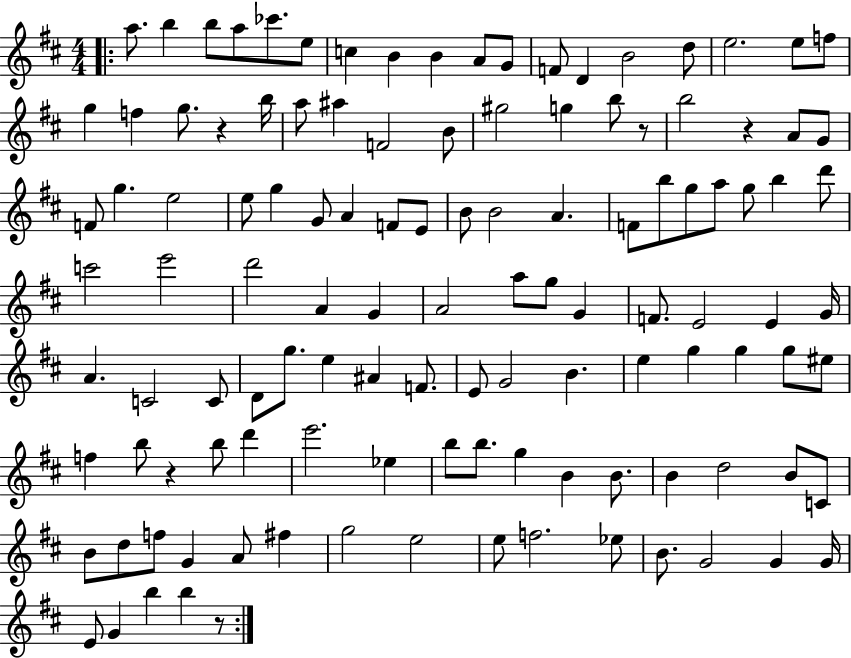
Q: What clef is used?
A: treble